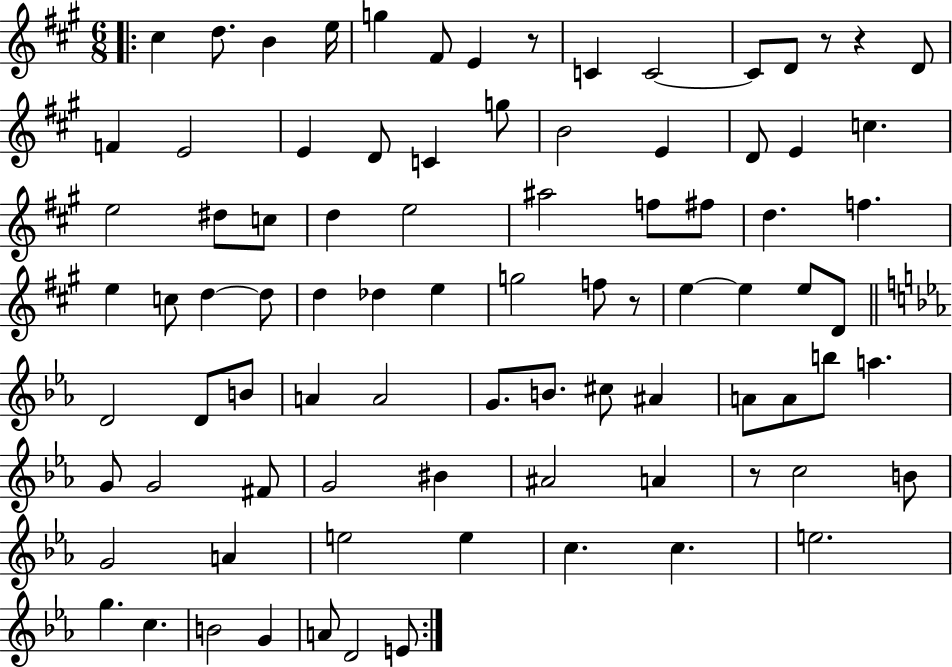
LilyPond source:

{
  \clef treble
  \numericTimeSignature
  \time 6/8
  \key a \major
  \repeat volta 2 { \bar ".|:" cis''4 d''8. b'4 e''16 | g''4 fis'8 e'4 r8 | c'4 c'2~ | c'8 d'8 r8 r4 d'8 | \break f'4 e'2 | e'4 d'8 c'4 g''8 | b'2 e'4 | d'8 e'4 c''4. | \break e''2 dis''8 c''8 | d''4 e''2 | ais''2 f''8 fis''8 | d''4. f''4. | \break e''4 c''8 d''4~ d''8 | d''4 des''4 e''4 | g''2 f''8 r8 | e''4~ e''4 e''8 d'8 | \break \bar "||" \break \key ees \major d'2 d'8 b'8 | a'4 a'2 | g'8. b'8. cis''8 ais'4 | a'8 a'8 b''8 a''4. | \break g'8 g'2 fis'8 | g'2 bis'4 | ais'2 a'4 | r8 c''2 b'8 | \break g'2 a'4 | e''2 e''4 | c''4. c''4. | e''2. | \break g''4. c''4. | b'2 g'4 | a'8 d'2 e'8 | }
}